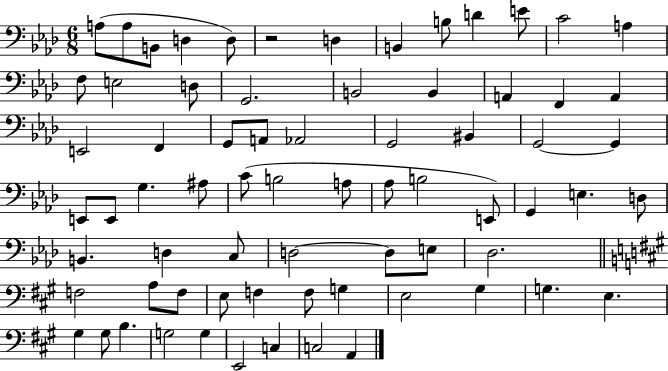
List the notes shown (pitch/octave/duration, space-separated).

A3/e A3/e B2/e D3/q D3/e R/h D3/q B2/q B3/e D4/q E4/e C4/h A3/q F3/e E3/h D3/e G2/h. B2/h B2/q A2/q F2/q A2/q E2/h F2/q G2/e A2/e Ab2/h G2/h B#2/q G2/h G2/q E2/e E2/e G3/q. A#3/e C4/e B3/h A3/e Ab3/e B3/h E2/e G2/q E3/q. D3/e B2/q. D3/q C3/e D3/h D3/e E3/e Db3/h. F3/h A3/e F3/e E3/e F3/q F3/e G3/q E3/h G#3/q G3/q. E3/q. G#3/q G#3/e B3/q. G3/h G3/q E2/h C3/q C3/h A2/q